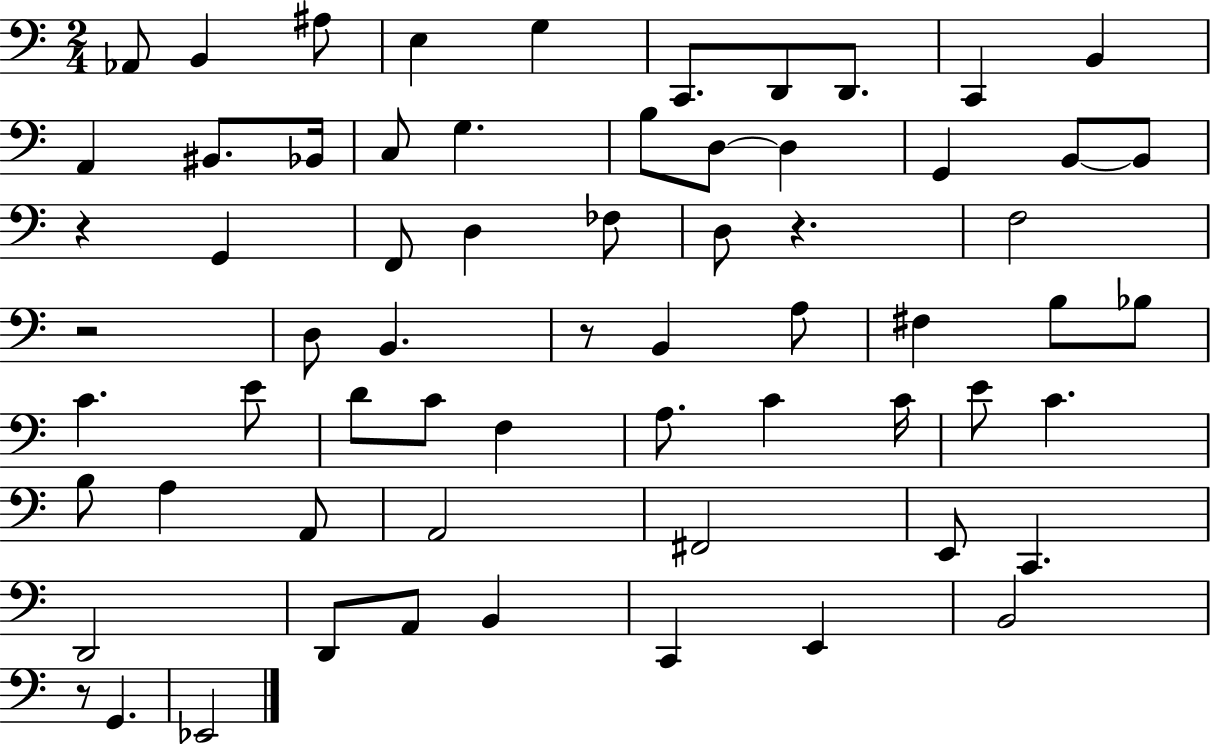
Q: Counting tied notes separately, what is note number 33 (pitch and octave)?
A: B3